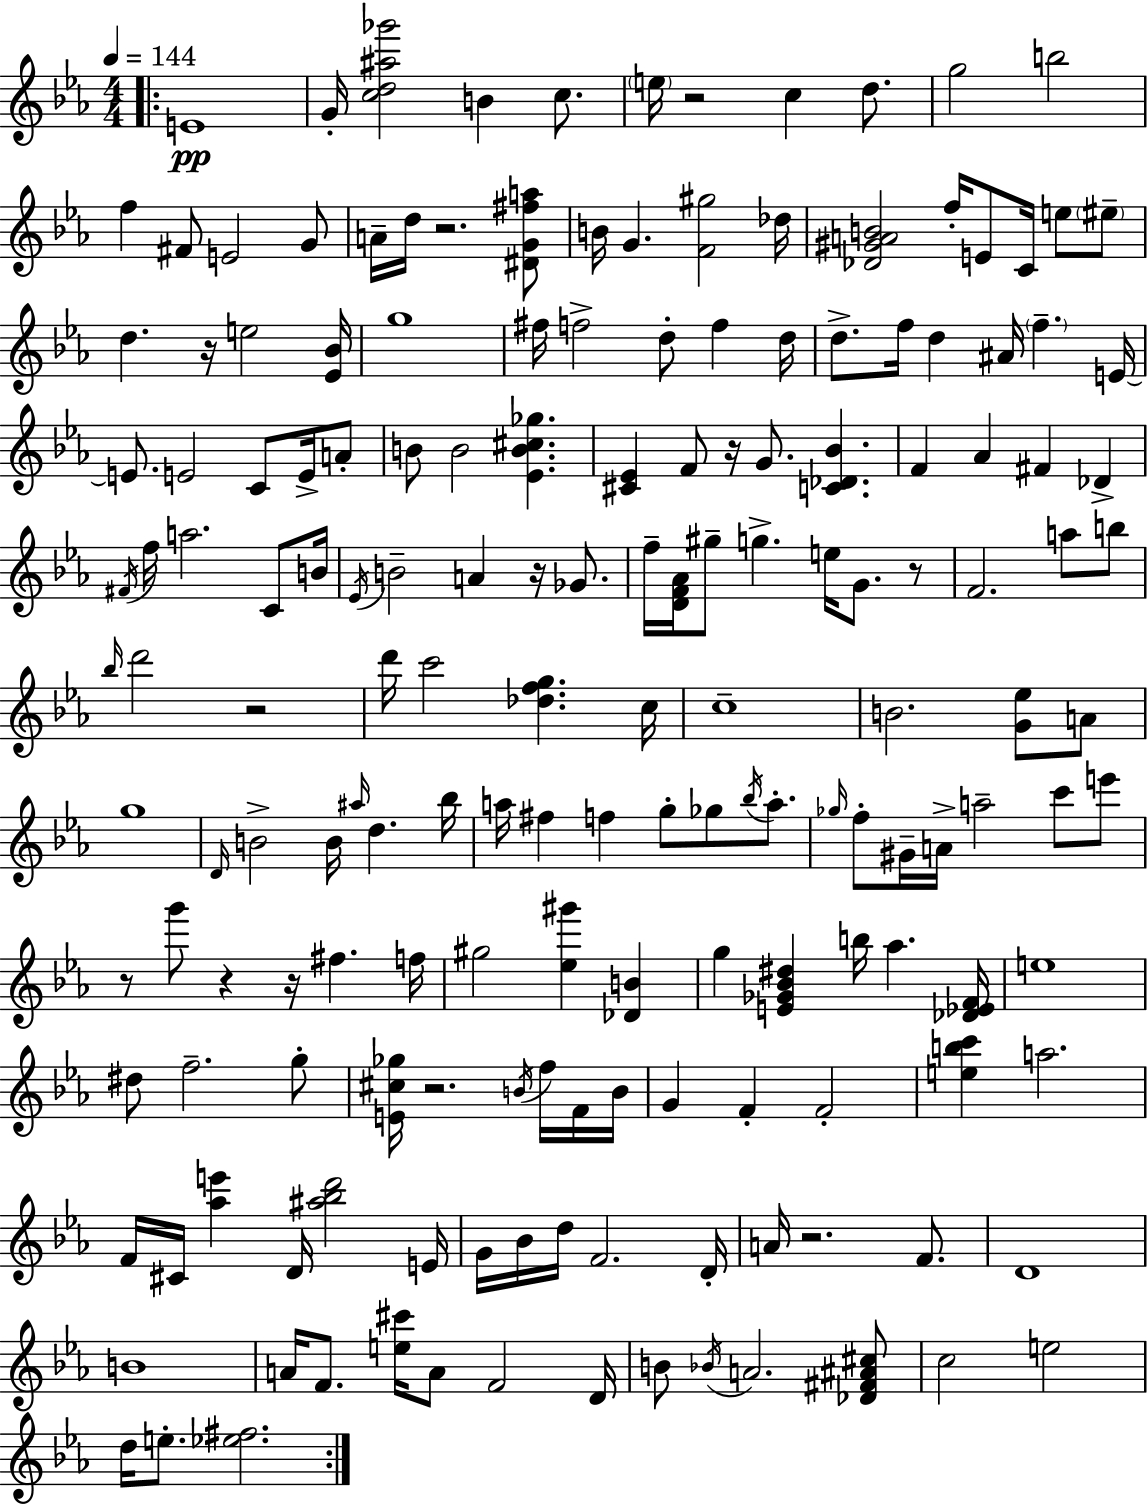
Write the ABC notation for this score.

X:1
T:
M:4/4
L:1/8
Q:1/4=144
K:Cm
|: !pp!=E8 | .G/2 [cd^a_g']4 =B2 c3/2 | =e/2 z4 c2 d3/2 | g4 =b4 |
f2 ^F =E4 G | !tenuto!=A/2 d/2 z6 [^DG^f=a] | =B/2 G3 [F^g]4 _d/2 | [_D^G=A=B]4 .f/2 =E C/2 =e !tenuto!^e |
d3 z/2 =e4 [_EB]/2 | g8 | ^f/2 !accent!=f4 .d =f2 d/2 | !accent!d3/2 f/2 d2 ^A/2 !tenuto!f3 =E/2- |
=E3/2 =E4 C !accent!=E/2 .=A | =B =B4 [E=B^c_g]3 | [^CE]2 F z/2 G3/2 [=C_DB]3 | F2 A2 ^F2 !accent!_D2 |
{/^F/2} =f/2 =a6 C =B/2 | {/E/2} !tenuto!=B4 =A2 z/2 _G3/2 | !tenuto!f/2 [DFA]/2 !tenuto!^g !accent!=g3 =e/2 =G3/2 z | F6 =a =b |
{b/2} d'4 z4 | d'/2 c'4 [_dfg]3 c/2 | !tenuto!c8 | =B6 [Ge] =A |
g8 | {D/2} !accent!=B4 =B/2 {^a/2} d3 _b/2 | =a/2 ^f2 =f2 .g _g {/b/2} .=a3/2 | {_g/2} .f !tenuto!^G/2 !accent!=A/2 !tenuto!=a4 c' =e' |
z g' z2 z/2 ^f3 =f/2 | ^g4 [e^g']2 [_D=B]2 | g2 [=E_GB^d]2 =b/2 a3 [_D_EF]/2 | =e8 |
^d !tenuto!f6 .g | [=E^c_g]/2 z6 {/=B/2} f/2 F/2 =B/2 | G2 .F2 .F4 | [=e=bc']2 =a6 |
F/2 ^C/2 [a=e']2 D/2 [^abd']4 =E/2 | G/2 B/2 d/2 F6 .D/2 | =A/2 z6 F3/2 | D8 |
=B8 | =A/2 F3/2 [=e^c']/2 =A F4 D/2 | =B {/_B/2} =A6 [_D^F^A^c] | c4 =e4 |
d/2 .=e3/2 [_e^f]6 :|